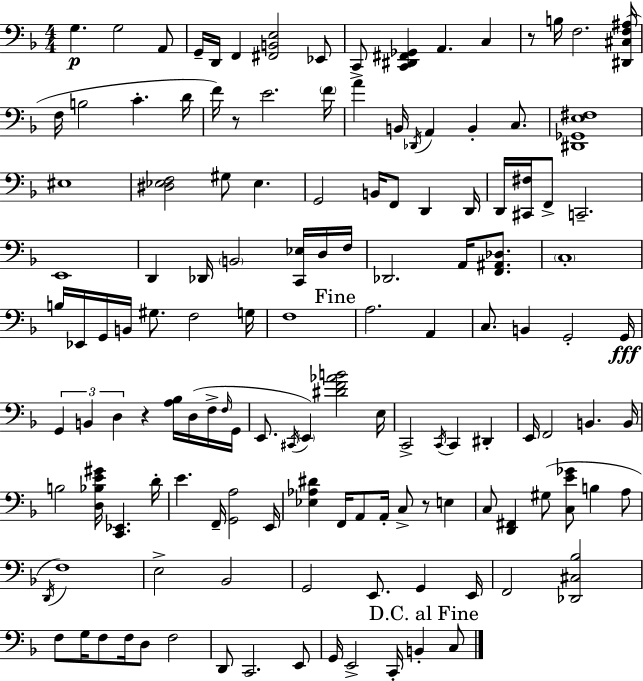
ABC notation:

X:1
T:
M:4/4
L:1/8
K:F clef=bass
!p!G,3 G,4 A,, | !tenuto!G,,/2 D,,/2 F,,2 [^F,,=B,,E,]4 _E,, | !accent!C,, [C,,^D,,^F,,_G,,]2 A,,3 C,2 | z =B,/2 F,6 ([^D,,^C,F,^A,]/2 |
F,/2 =B,4 .C3 D/2 | F/2) z E6 F/2 | A2 =B,,/2 {/_D,,/2} A,,2 .=B,,2 C,3/2 | [^D,,_G,,E,^F,]8 |
^E,8 | [^D,_E,F,]4 ^G, _E,3 | G,,4 =B,,/2 F,, D,,2 D,,/2 | D,,/2 [^C,,^F,]/2 !accent!=F,, !tenuto!=C,,6 |
E,,8 | D,,2 _D,,/2 =B,,4 [C,,_E,]/2 =D,/2 F,/2 | _D,,6 A,,/2 [F,,^A,,_D,]3/2 | .C,8 |
=B,/2 _E,,/2 G,,/2 =B,,/2 ^G,3/2 F,4 =G,/2 | F,8 "^Fine"| A,6 A,,2 | C,3/2 =B,,2 .G,,4 !fff!G,,/2 |
(3G,,2 =B,,2 D,2 z2 [A,_B,]/2 (D,/2 !accent!F,/2 {F,/2} G,,/2 | E,,3/2 {/^C,,/2} E,,2) [^DF_A=B]4 E,/2 | !accent!C,,4 {/C,,/2} C,,2 .^D,,2 | E,,/2 F,,4 =B,,3 =B,,/2 |
=B,4 [D,_B,E^G]/2 [C,,_E,,]3 .D/2 | E3 !tenuto!F,,/2 [G,,A,]4 E,,/2 | [_E,_A,^D]2 F,,/2 =A,, .=A,,/2 !accent!C, z =E,2 | C, [D,,^F,,]2 (^G, [C,E_G] =B,2 A, |
{/D,,/2} F,8) | !accent!E,4 B,,4 | G,,4 E,,3/2 G,,2 E,,/2 | F,,4 [_D,,^C,B,]4 |
F, G,/2 F, F,/2 D, F,4 | D,, C,,6 E,, | G,,/2 !accent!E,,4 .C,,/2 .=B,,2 C, "^D.C. al Fine"|]